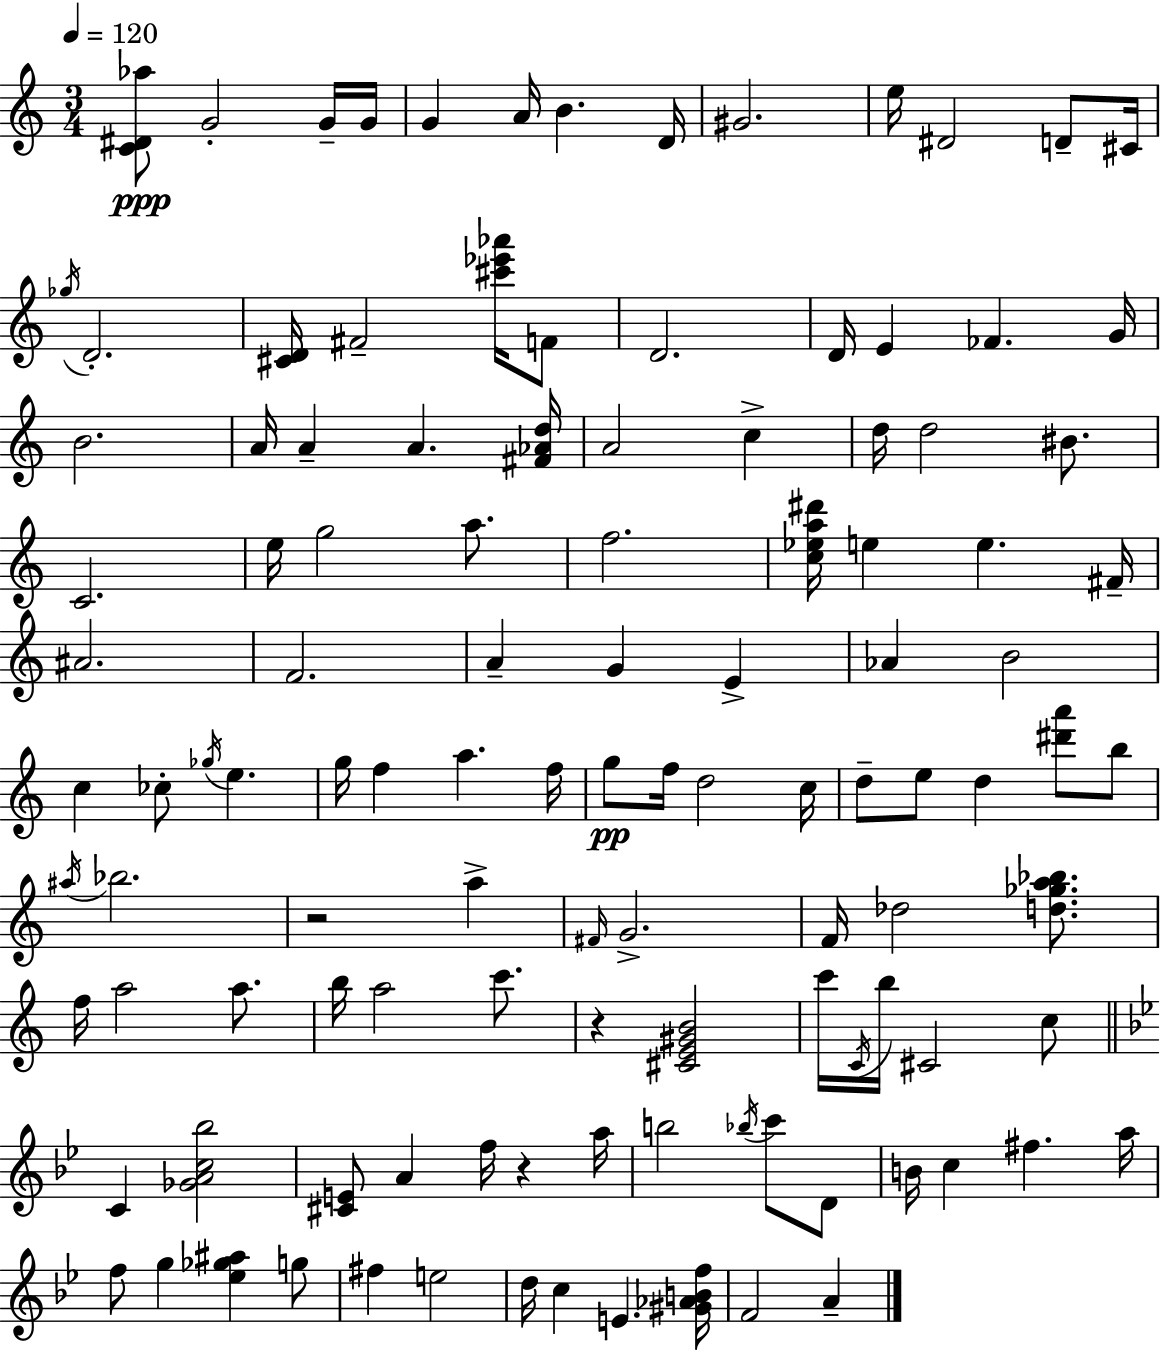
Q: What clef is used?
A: treble